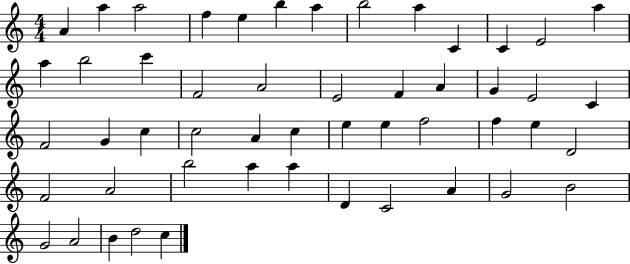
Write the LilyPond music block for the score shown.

{
  \clef treble
  \numericTimeSignature
  \time 4/4
  \key c \major
  a'4 a''4 a''2 | f''4 e''4 b''4 a''4 | b''2 a''4 c'4 | c'4 e'2 a''4 | \break a''4 b''2 c'''4 | f'2 a'2 | e'2 f'4 a'4 | g'4 e'2 c'4 | \break f'2 g'4 c''4 | c''2 a'4 c''4 | e''4 e''4 f''2 | f''4 e''4 d'2 | \break f'2 a'2 | b''2 a''4 a''4 | d'4 c'2 a'4 | g'2 b'2 | \break g'2 a'2 | b'4 d''2 c''4 | \bar "|."
}